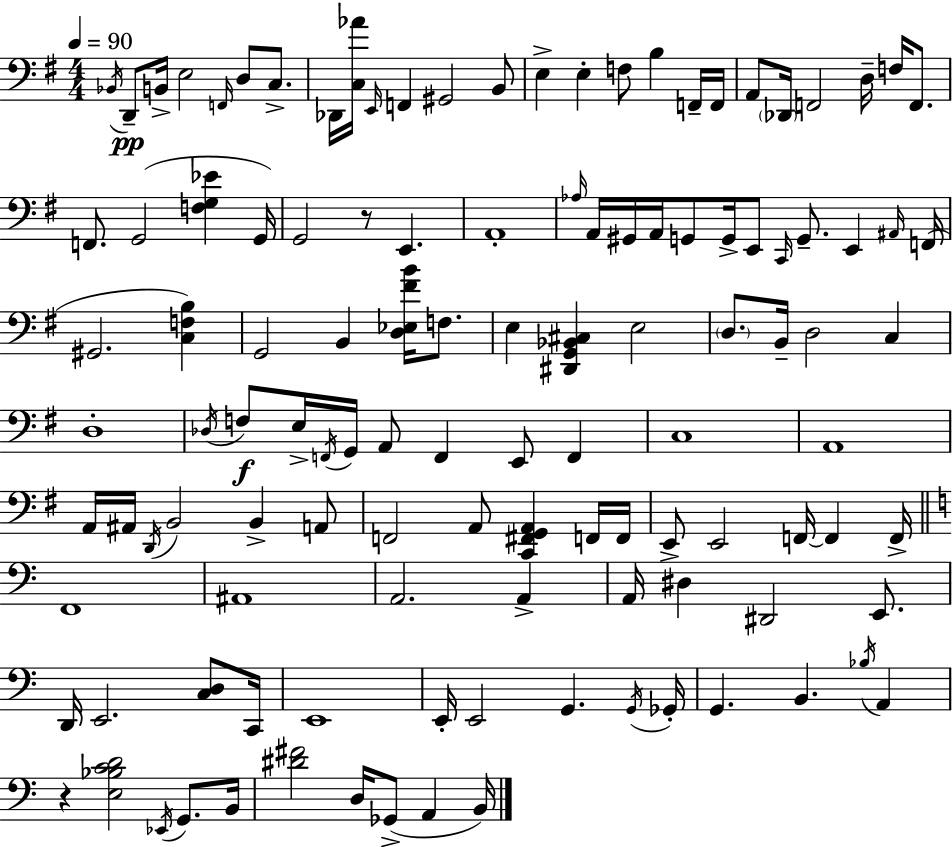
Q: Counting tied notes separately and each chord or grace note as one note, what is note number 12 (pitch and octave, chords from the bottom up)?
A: G#2